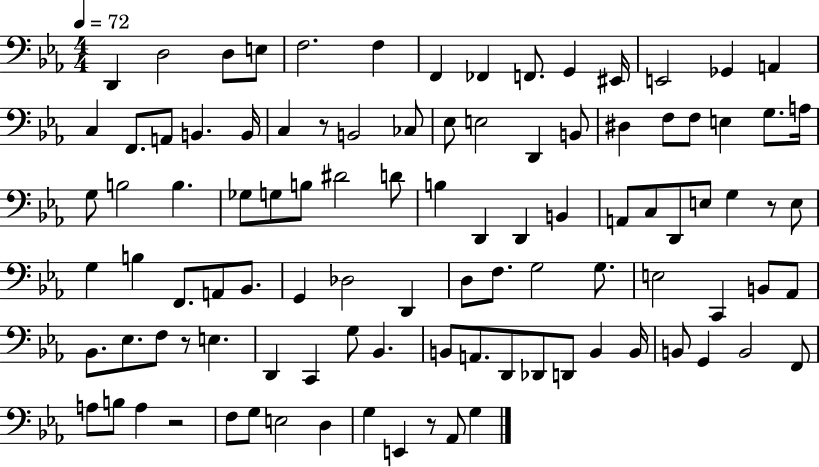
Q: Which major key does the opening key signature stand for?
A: Eb major